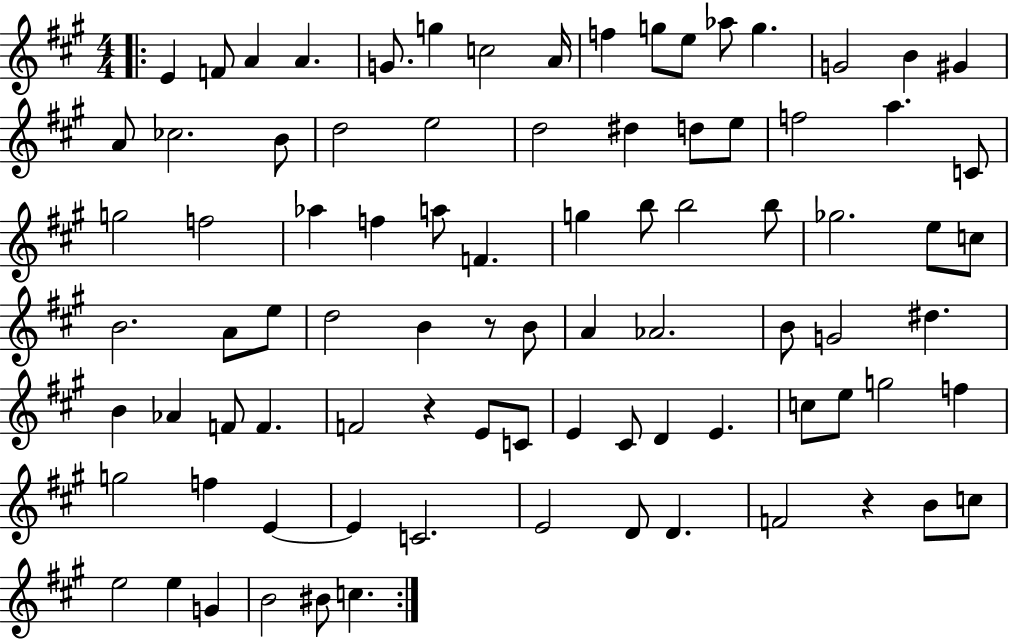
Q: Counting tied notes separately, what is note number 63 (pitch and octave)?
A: E4